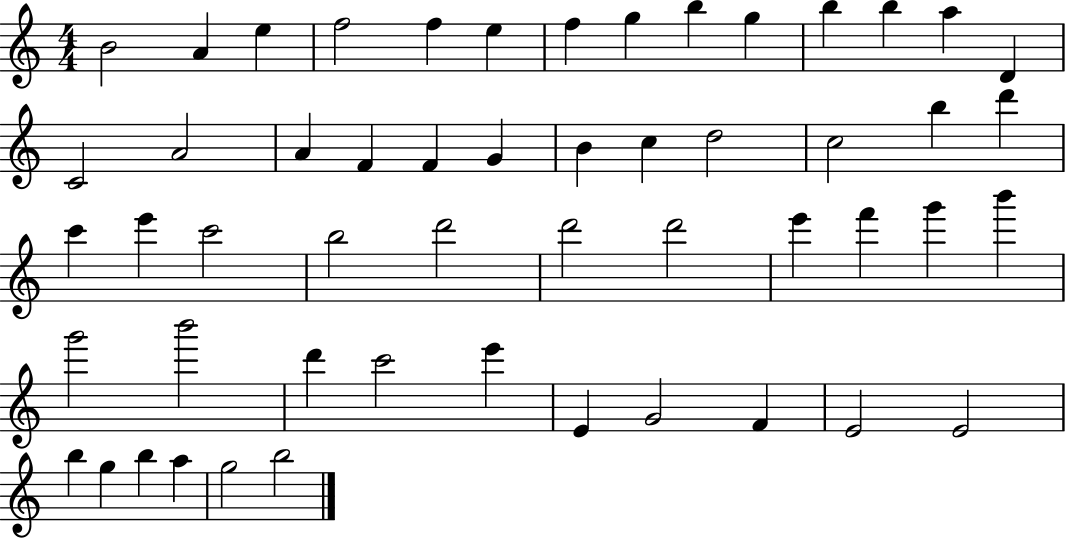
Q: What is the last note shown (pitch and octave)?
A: B5